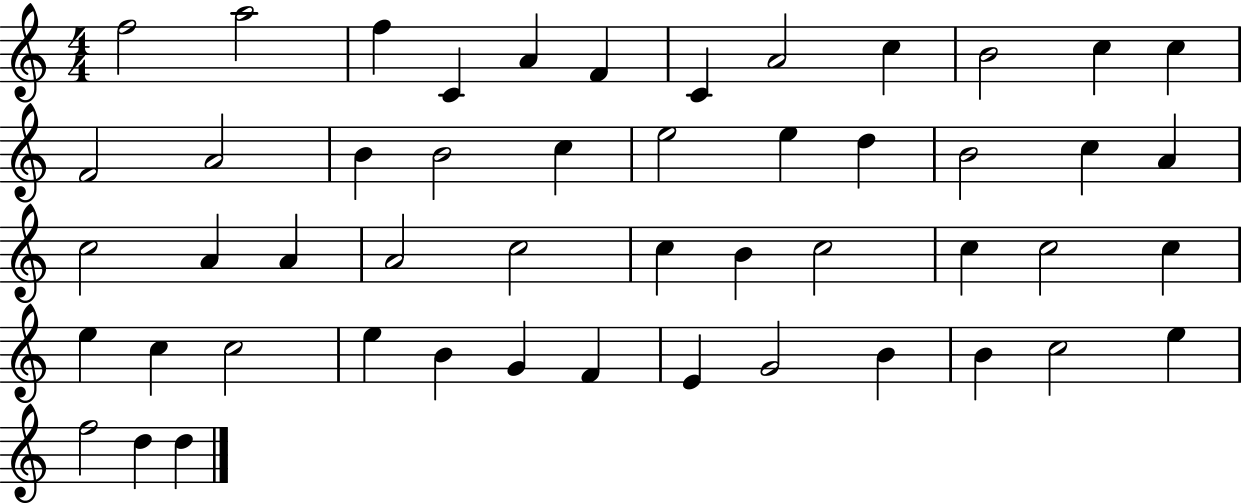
F5/h A5/h F5/q C4/q A4/q F4/q C4/q A4/h C5/q B4/h C5/q C5/q F4/h A4/h B4/q B4/h C5/q E5/h E5/q D5/q B4/h C5/q A4/q C5/h A4/q A4/q A4/h C5/h C5/q B4/q C5/h C5/q C5/h C5/q E5/q C5/q C5/h E5/q B4/q G4/q F4/q E4/q G4/h B4/q B4/q C5/h E5/q F5/h D5/q D5/q